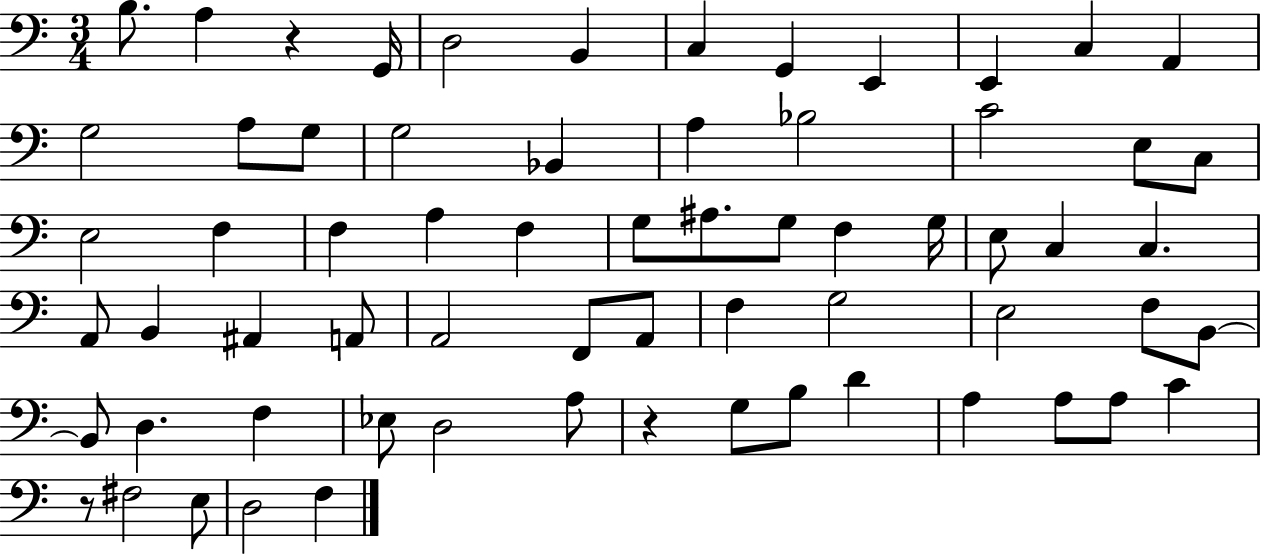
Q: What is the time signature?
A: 3/4